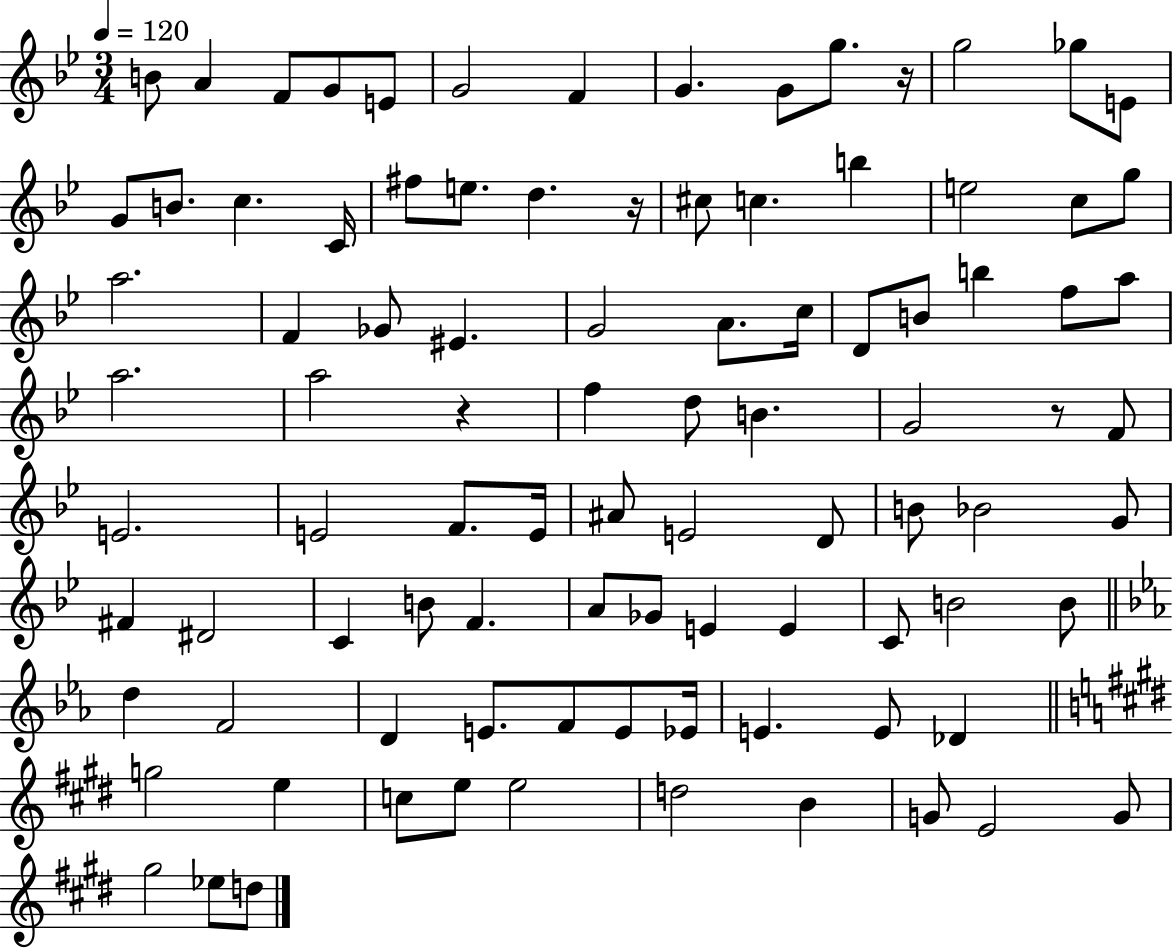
B4/e A4/q F4/e G4/e E4/e G4/h F4/q G4/q. G4/e G5/e. R/s G5/h Gb5/e E4/e G4/e B4/e. C5/q. C4/s F#5/e E5/e. D5/q. R/s C#5/e C5/q. B5/q E5/h C5/e G5/e A5/h. F4/q Gb4/e E#4/q. G4/h A4/e. C5/s D4/e B4/e B5/q F5/e A5/e A5/h. A5/h R/q F5/q D5/e B4/q. G4/h R/e F4/e E4/h. E4/h F4/e. E4/s A#4/e E4/h D4/e B4/e Bb4/h G4/e F#4/q D#4/h C4/q B4/e F4/q. A4/e Gb4/e E4/q E4/q C4/e B4/h B4/e D5/q F4/h D4/q E4/e. F4/e E4/e Eb4/s E4/q. E4/e Db4/q G5/h E5/q C5/e E5/e E5/h D5/h B4/q G4/e E4/h G4/e G#5/h Eb5/e D5/e